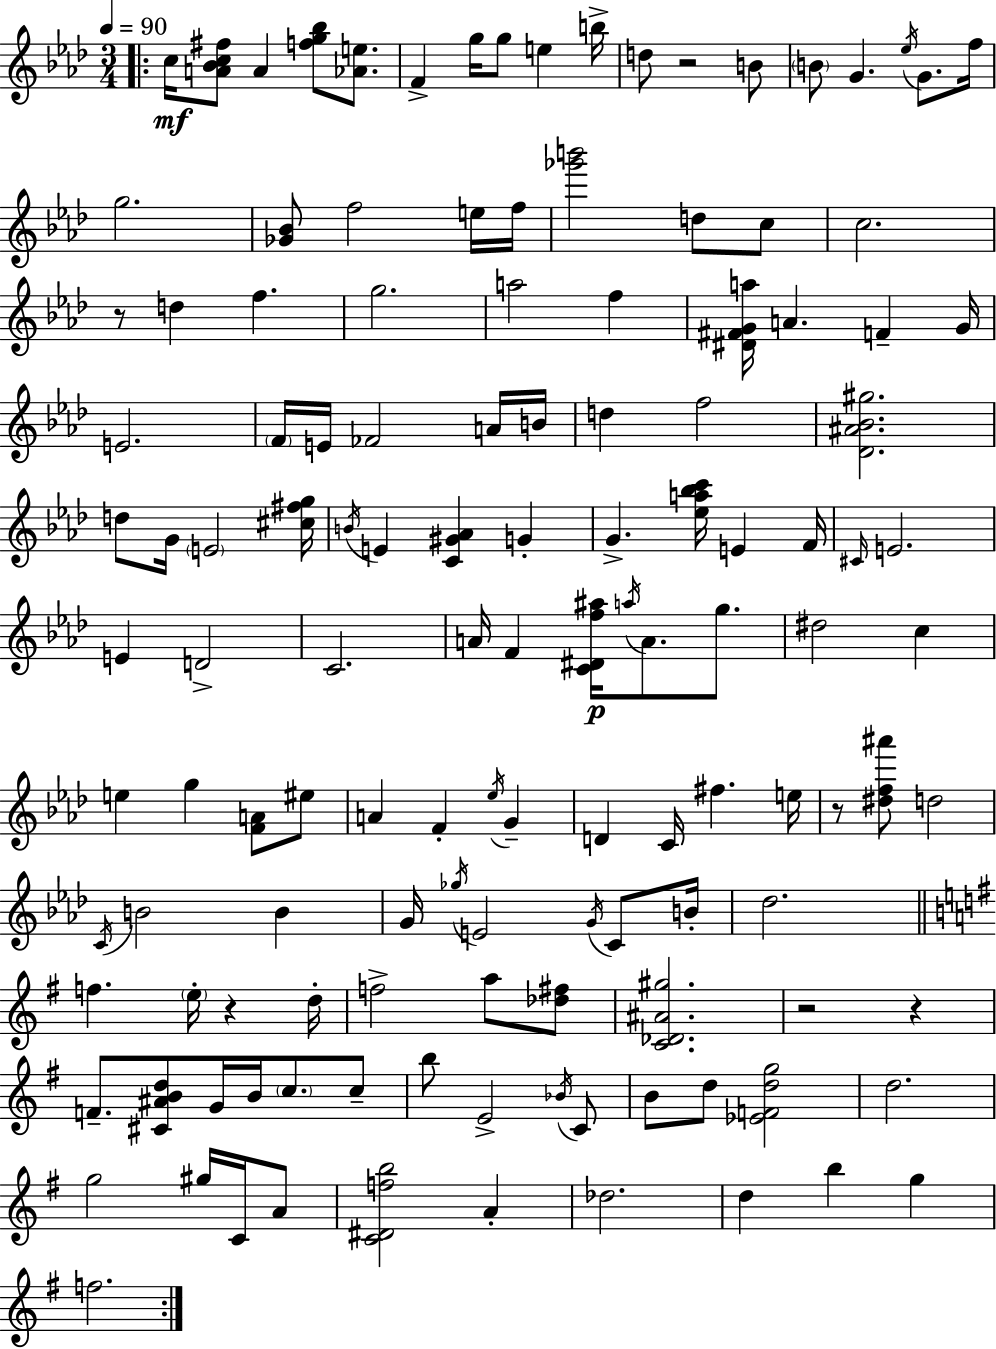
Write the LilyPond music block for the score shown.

{
  \clef treble
  \numericTimeSignature
  \time 3/4
  \key aes \major
  \tempo 4 = 90
  \repeat volta 2 { \bar ".|:" c''16\mf <a' bes' c'' fis''>8 a'4 <f'' g'' bes''>8 <aes' e''>8. | f'4-> g''16 g''8 e''4 b''16-> | d''8 r2 b'8 | \parenthesize b'8 g'4. \acciaccatura { ees''16 } g'8. f''16 | \break g''2. | <ges' bes'>8 f''2 e''16 f''16 | <ges''' b'''>2 d''8 c''8 | c''2. | \break r8 d''4 f''4. | g''2. | a''2 f''4 | <dis' fis' g' a''>16 a'4. f'4-- g'16 | \break e'2. | \parenthesize f'16 e'16 fes'2 a'16 b'16 | d''4 f''2 | <des' ais' bes' gis''>2. | \break d''8 g'16 \parenthesize e'2 <cis'' fis'' g''>16 | \acciaccatura { b'16 } e'4 <c' gis' aes'>4 g'4-. | g'4.-> <ees'' a'' bes'' c'''>16 e'4 f'16 | \grace { cis'16 } e'2. | \break e'4 d'2-> | c'2. | a'16 f'4 <c' dis' f'' ais''>16\p \acciaccatura { a''16 } a'8. g''8. | dis''2 c''4 | \break e''4 g''4 <f' a'>8 eis''8 | a'4 f'4-. \acciaccatura { ees''16 } g'4-- | d'4 c'16 fis''4. e''16 | r8 <dis'' f'' ais'''>8 d''2 | \break \acciaccatura { c'16 } b'2 b'4 | g'16 \acciaccatura { ges''16 } e'2 \acciaccatura { g'16 } c'8 b'16-. | des''2. | \bar "||" \break \key g \major f''4. \parenthesize e''16-. r4 d''16-. | f''2-> a''8 <des'' fis''>8 | <c' des' ais' gis''>2. | r2 r4 | \break f'8.-- <cis' ais' b' d''>8 g'16 b'16 \parenthesize c''8. c''8-- | b''8 e'2-> \acciaccatura { bes'16 } c'8 | b'8 d''8 <ees' f' d'' g''>2 | d''2. | \break g''2 gis''16 c'16 a'8 | <c' dis' f'' b''>2 a'4-. | des''2. | d''4 b''4 g''4 | \break f''2. | }
}